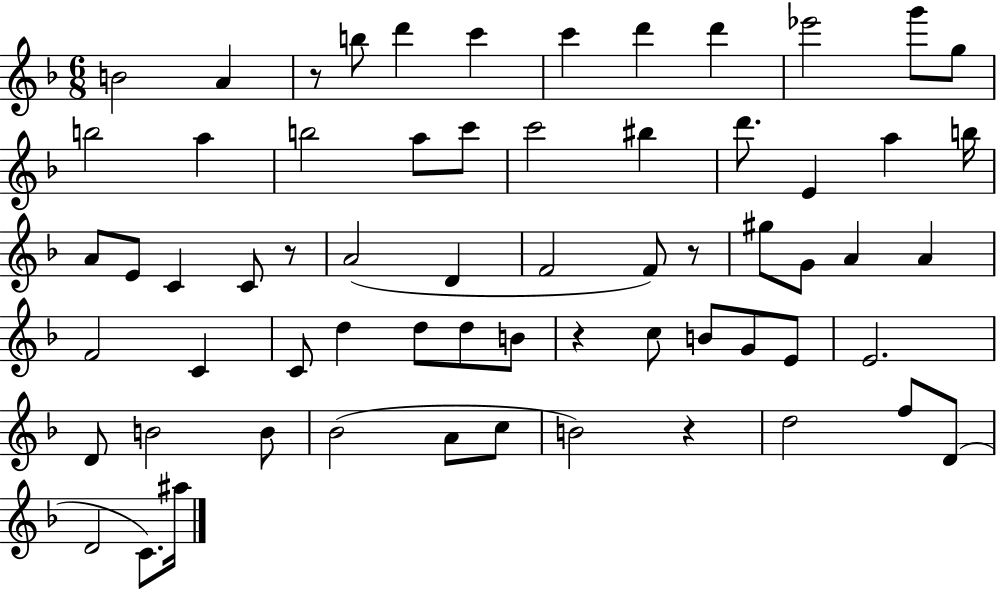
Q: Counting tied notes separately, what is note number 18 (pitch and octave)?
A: B#5